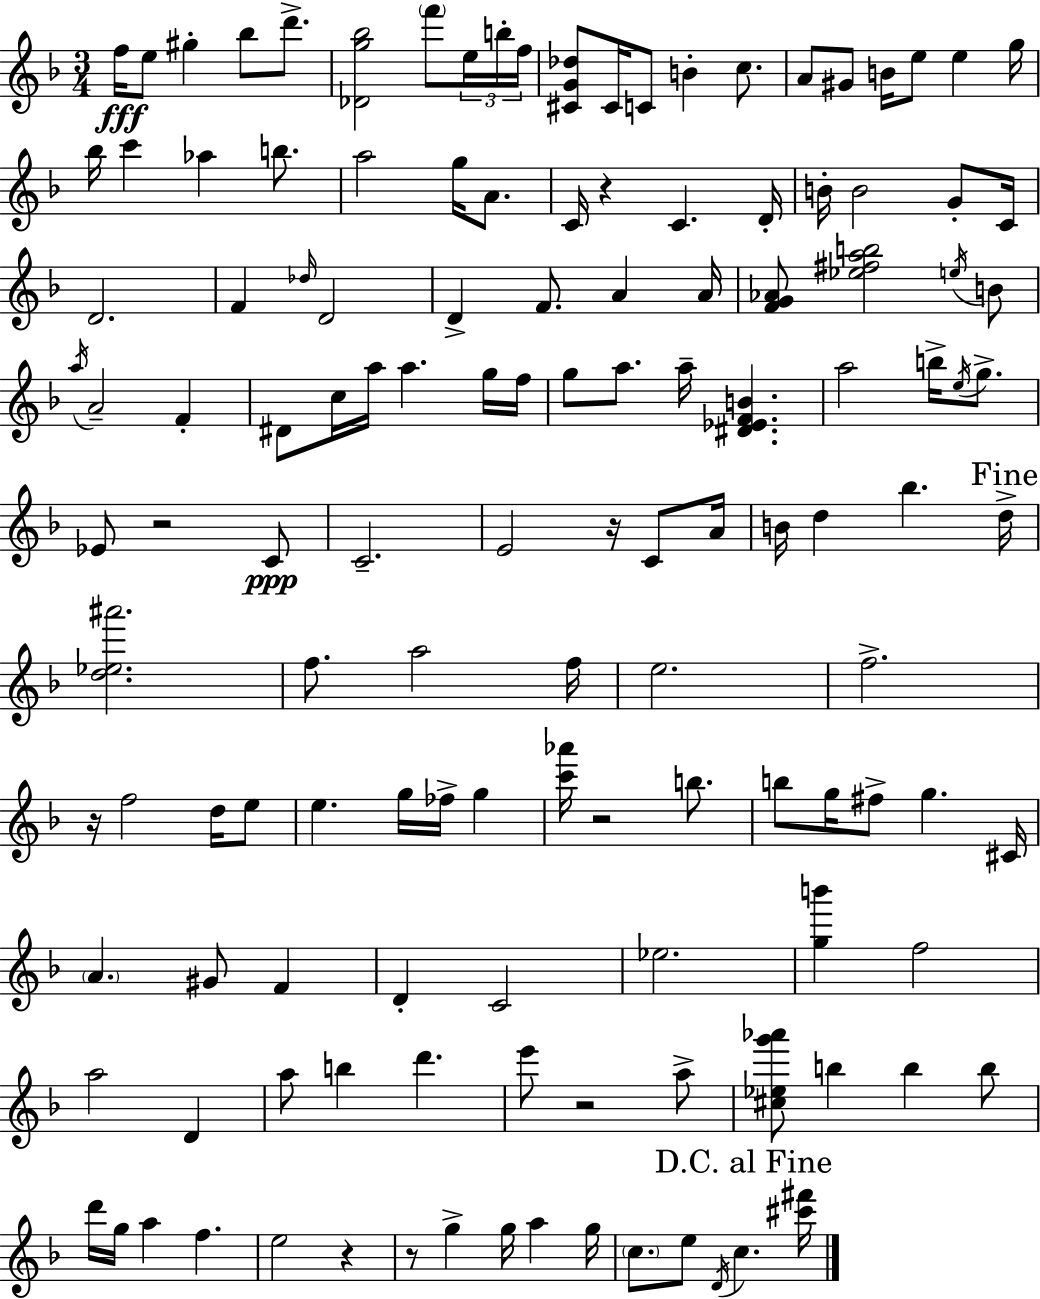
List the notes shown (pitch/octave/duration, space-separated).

F5/s E5/e G#5/q Bb5/e D6/e. [Db4,G5,Bb5]/h F6/e 3(E5/s B5/s F5/s) [C#4,G4,Db5]/e C#4/s C4/e B4/q C5/e. A4/e G#4/e B4/s E5/e E5/q G5/s Bb5/s C6/q Ab5/q B5/e. A5/h G5/s A4/e. C4/s R/q C4/q. D4/s B4/s B4/h G4/e C4/s D4/h. F4/q {Db5/s} D4/h D4/q F4/e. A4/q A4/s [F4,G4,Ab4]/e [Eb5,F#5,A5,B5]/h {E5/s} B4/e {A5/s} A4/h F4/q D#4/e C5/s A5/s A5/q. G5/s F5/s G5/e A5/e. A5/s [D#4,Eb4,F4,B4]/q. A5/h B5/s {E5/s} G5/e. Eb4/e R/h C4/e C4/h. E4/h R/s C4/e A4/s B4/s D5/q Bb5/q. D5/s [D5,Eb5,A#6]/h. F5/e. A5/h F5/s E5/h. F5/h. R/s F5/h D5/s E5/e E5/q. G5/s Fb5/s G5/q [C6,Ab6]/s R/h B5/e. B5/e G5/s F#5/e G5/q. C#4/s A4/q. G#4/e F4/q D4/q C4/h Eb5/h. [G5,B6]/q F5/h A5/h D4/q A5/e B5/q D6/q. E6/e R/h A5/e [C#5,Eb5,G6,Ab6]/e B5/q B5/q B5/e D6/s G5/s A5/q F5/q. E5/h R/q R/e G5/q G5/s A5/q G5/s C5/e. E5/e {D4/s} C5/q. [C#6,F#6]/s